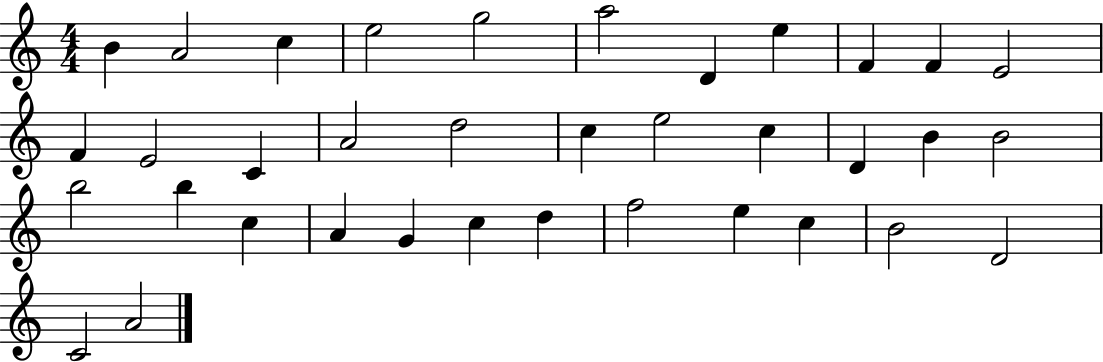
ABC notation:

X:1
T:
M:4/4
L:1/8
K:C
B2 A4 c2 | e4 g4 | a4 D2 e2 | F2 F2 E4 |
F2 E4 C2 | A4 d4 | c2 e4 c2 | D2 B2 B4 |
b4 b2 c2 | A2 G2 c2 d2 | f4 e2 c2 | B4 D4 |
C4 A4 |]